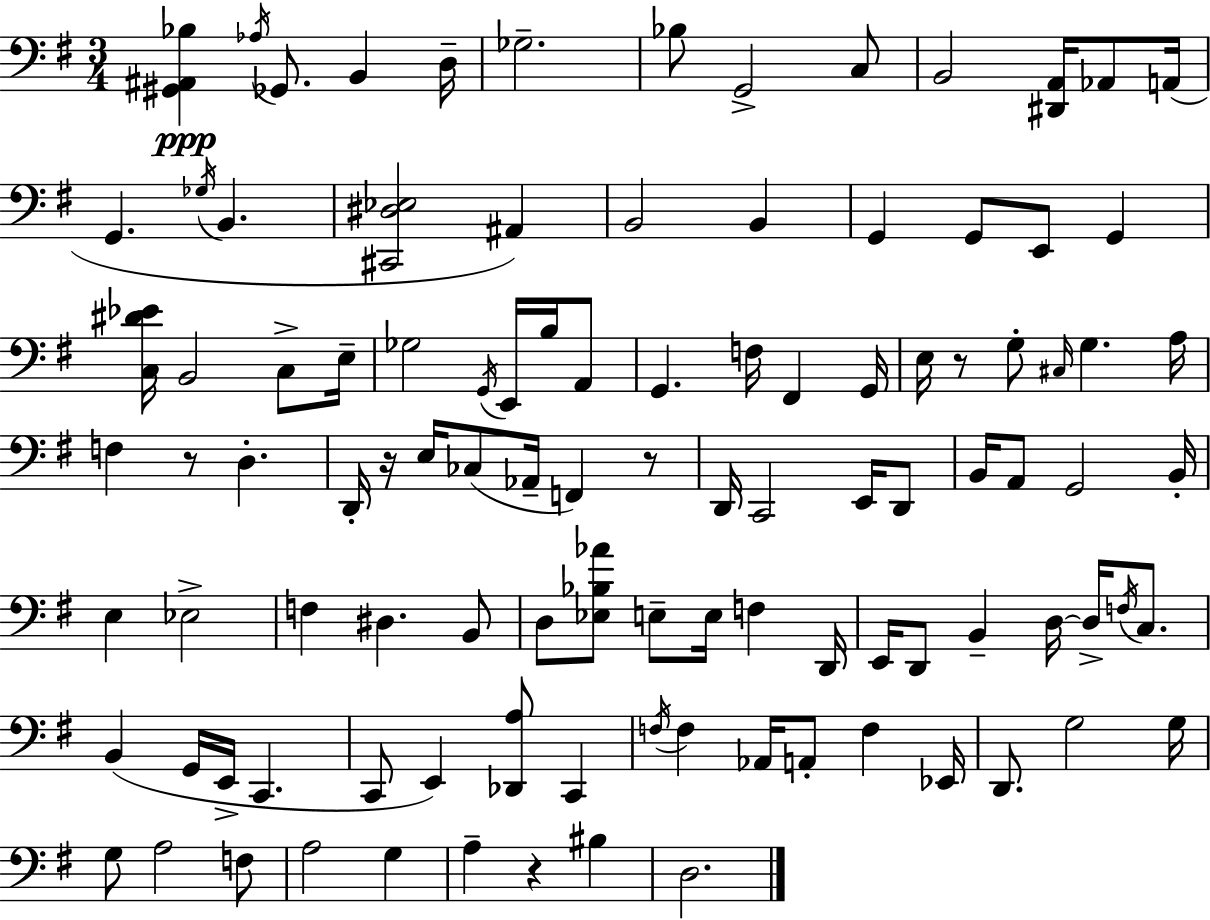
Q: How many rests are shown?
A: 5